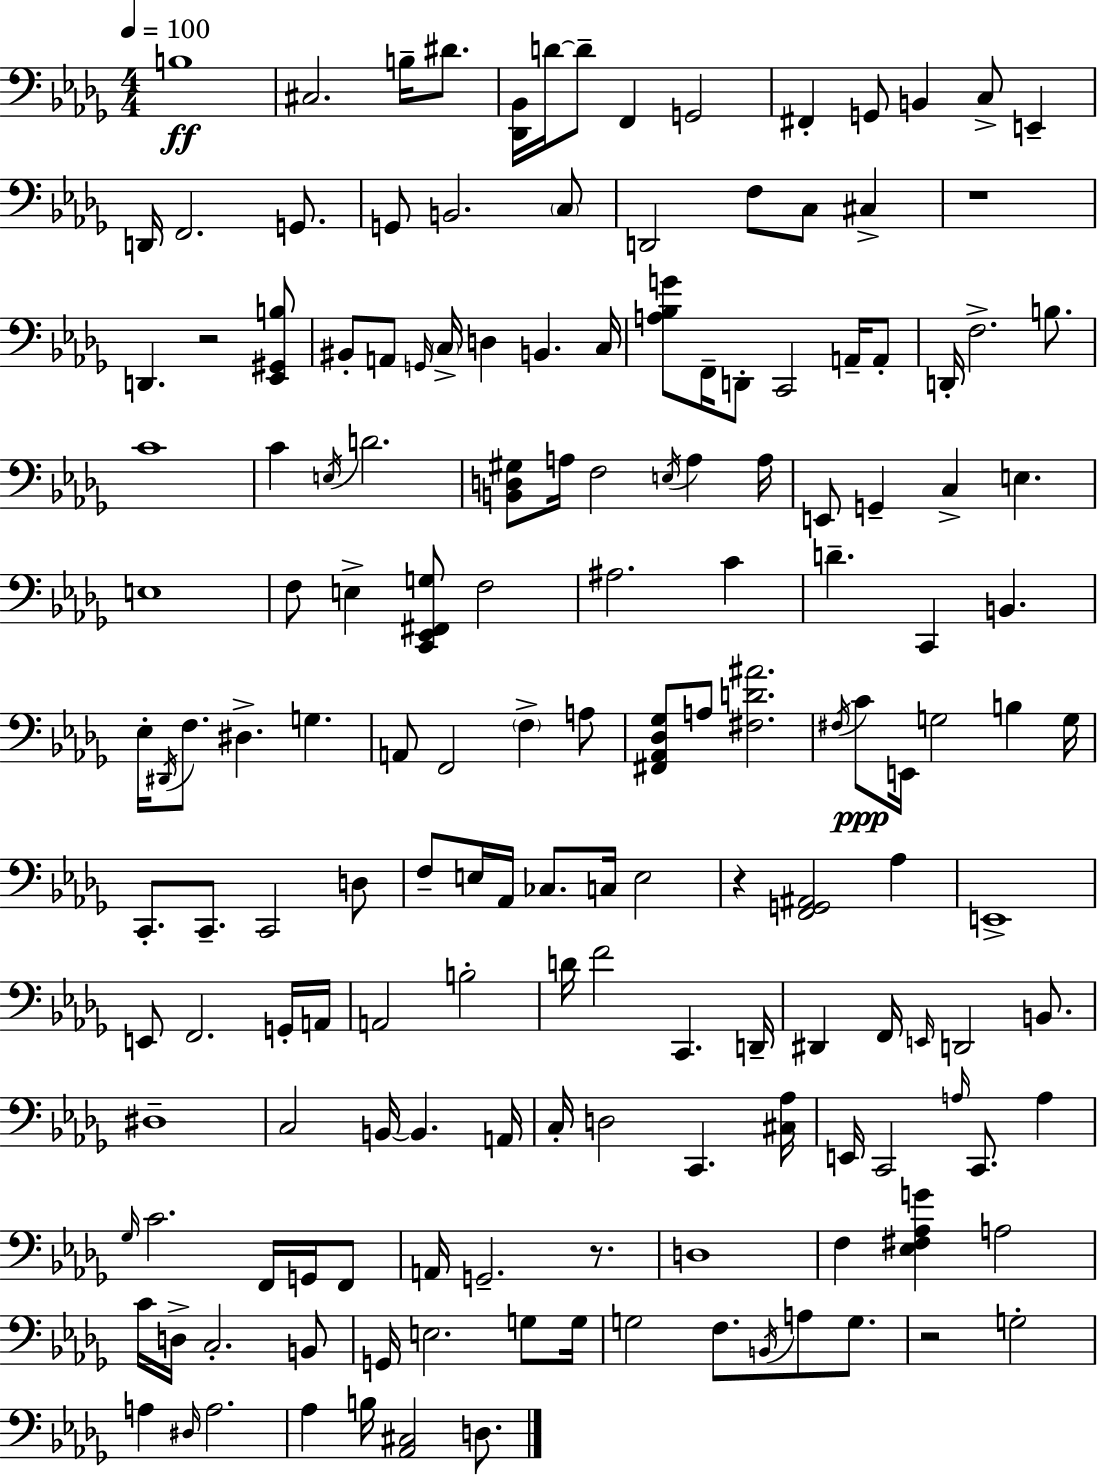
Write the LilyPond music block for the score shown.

{
  \clef bass
  \numericTimeSignature
  \time 4/4
  \key bes \minor
  \tempo 4 = 100
  b1\ff | cis2. b16-- dis'8. | <des, bes,>16 d'16~ d'8-- f,4 g,2 | fis,4-. g,8 b,4 c8-> e,4-- | \break d,16 f,2. g,8. | g,8 b,2. \parenthesize c8 | d,2 f8 c8 cis4-> | r1 | \break d,4. r2 <ees, gis, b>8 | bis,8-. a,8 \grace { g,16 } \parenthesize c16-> d4 b,4. c16 | <a bes g'>8 f,16-- d,8-. c,2 a,16-- a,8-. | d,16-. f2.-> b8. | \break c'1 | c'4 \acciaccatura { e16 } d'2. | <b, d gis>8 a16 f2 \acciaccatura { e16 } a4 a16 | e,8 g,4-- c4-> e4. | \break e1 | f8 e4-> <c, ees, fis, g>8 f2 | ais2. c'4 | d'4.-- c,4 b,4. | \break ees16-. \acciaccatura { dis,16 } f8. dis4.-> g4. | a,8 f,2 \parenthesize f4-> a8 | <fis, aes, des ges>8 a8 <fis d' ais'>2. | \acciaccatura { fis16 } c'8\ppp e,16 g2 b4 g16 | \break c,8.-. c,8.-- c,2 d8 | f8-- e16 aes,16 ces8. c16 e2 | r4 <f, g, ais,>2 aes4 | e,1-> | \break e,8 f,2. g,16-. a,16 | a,2 b2-. | d'16 f'2 c,4. d,16-- | dis,4 f,16 \grace { e,16 } d,2 b,8. | \break dis1-- | c2 b,16~ b,4. a,16 | c16-. d2 c,4. <cis aes>16 | e,16 c,2 \grace { a16 } c,8. a4 | \break \grace { ges16 } c'2. f,16 g,16 f,8 | a,16 g,2.-- r8. | d1 | f4 <ees fis aes g'>4 a2 | \break c'16 d16-> c2.-. b,8 | g,16 e2. g8 g16 | g2 f8. \acciaccatura { b,16 } a8 g8. | r2 g2-. | \break a4 \grace { dis16 } a2. | aes4 b16 <aes, cis>2 d8. | \bar "|."
}